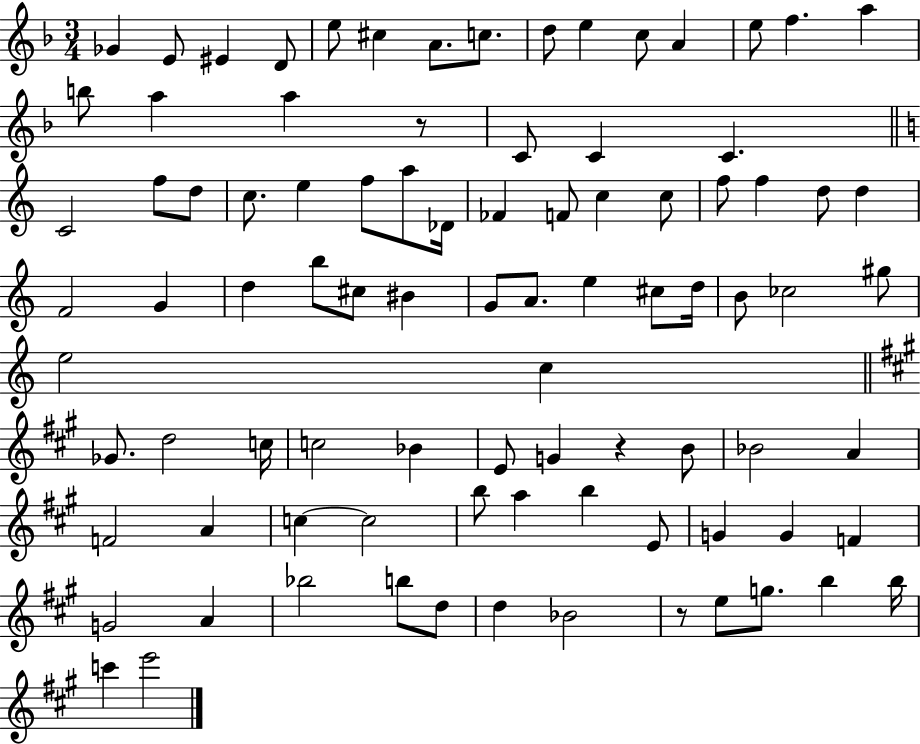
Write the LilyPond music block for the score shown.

{
  \clef treble
  \numericTimeSignature
  \time 3/4
  \key f \major
  ges'4 e'8 eis'4 d'8 | e''8 cis''4 a'8. c''8. | d''8 e''4 c''8 a'4 | e''8 f''4. a''4 | \break b''8 a''4 a''4 r8 | c'8 c'4 c'4. | \bar "||" \break \key c \major c'2 f''8 d''8 | c''8. e''4 f''8 a''8 des'16 | fes'4 f'8 c''4 c''8 | f''8 f''4 d''8 d''4 | \break f'2 g'4 | d''4 b''8 cis''8 bis'4 | g'8 a'8. e''4 cis''8 d''16 | b'8 ces''2 gis''8 | \break e''2 c''4 | \bar "||" \break \key a \major ges'8. d''2 c''16 | c''2 bes'4 | e'8 g'4 r4 b'8 | bes'2 a'4 | \break f'2 a'4 | c''4~ c''2 | b''8 a''4 b''4 e'8 | g'4 g'4 f'4 | \break g'2 a'4 | bes''2 b''8 d''8 | d''4 bes'2 | r8 e''8 g''8. b''4 b''16 | \break c'''4 e'''2 | \bar "|."
}